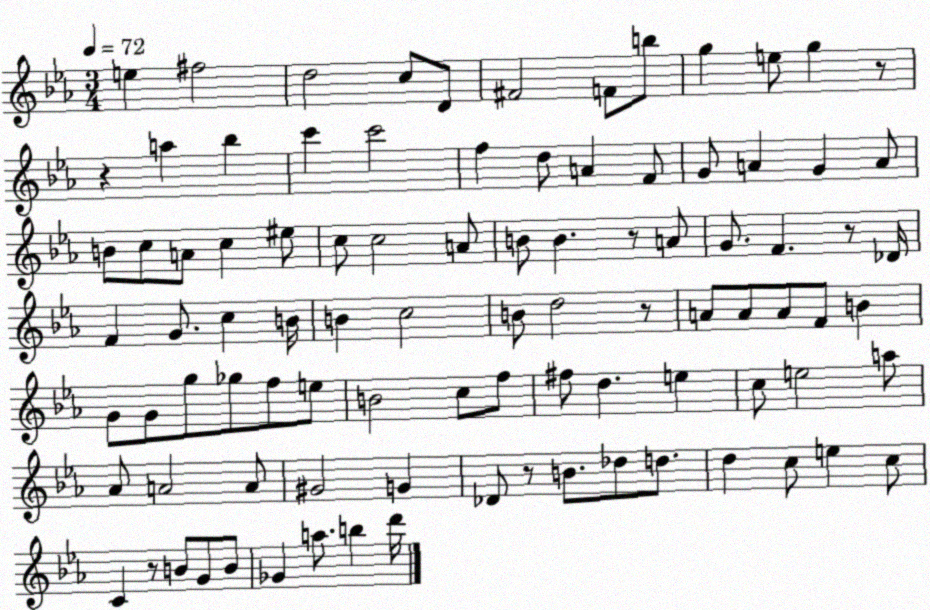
X:1
T:
M:3/4
L:1/8
Q:1/4=72
K:Eb
=e2 ^f4 | d4 c D | ^F4 =F =b | g2 =e g2 z |
z2 =a2 b2 | c'2 c'4 | f2 d =A2 F | G =A2 G2 =A |
=B c =A c2 ^e | c c4 =A | =B =B3 z =A | G3/2 F3 z _D/2 |
F2 G3/2 c2 =B/2 | =B2 c4 | =B d4 z | =A =A =A F =B2 |
G G g _g f =e | =B4 c f | ^f d3 =e2 | c =e4 =a |
A =A4 =A | ^G4 =G2 | _D z =B3/2 _d =d3/2 | d2 c =e2 c |
C2 z =B G =B | _G2 =a3/2 =b2 d'/2 |]